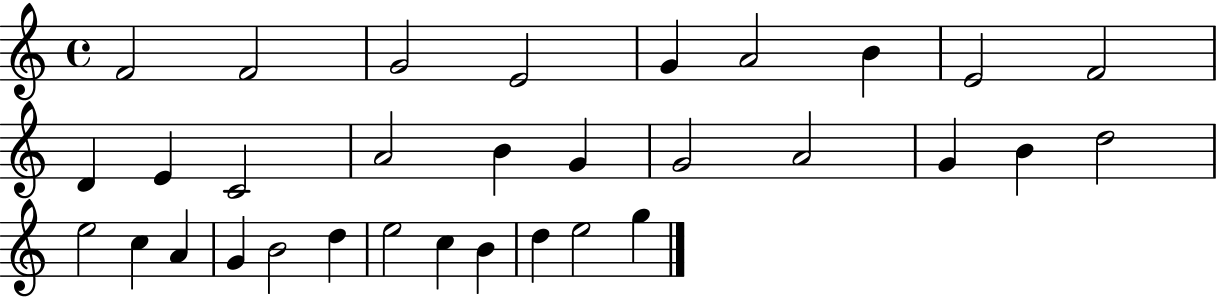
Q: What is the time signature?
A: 4/4